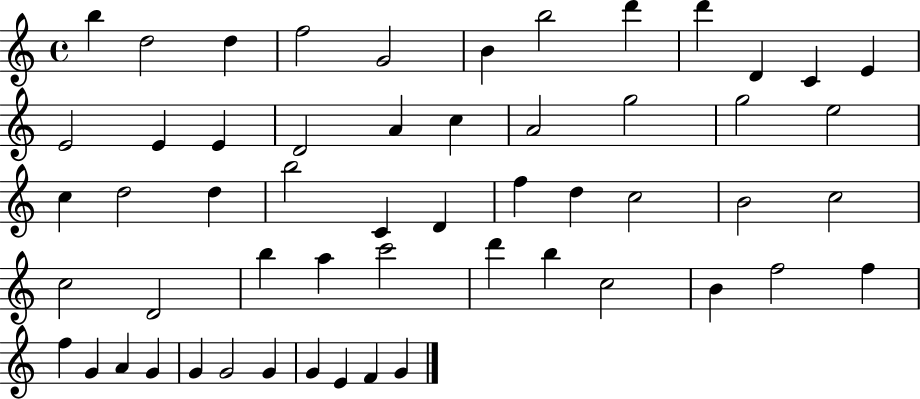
X:1
T:
M:C
L:1/8
K:C
b2 d4 d2 | f4 G4 | B2 b4 d'2 | d'2 D2 C2 E2 |
E4 E2 E2 | D4 A2 c2 | A4 g4 | g4 e4 |
c2 d4 d2 | b4 C2 D2 | f2 d2 c4 | B4 c4 |
c4 D4 | b2 a2 c'4 | d'2 b2 c4 | B2 f4 f2 |
f2 G2 A2 G2 | G2 G4 G2 | G2 E2 F2 G2 |]